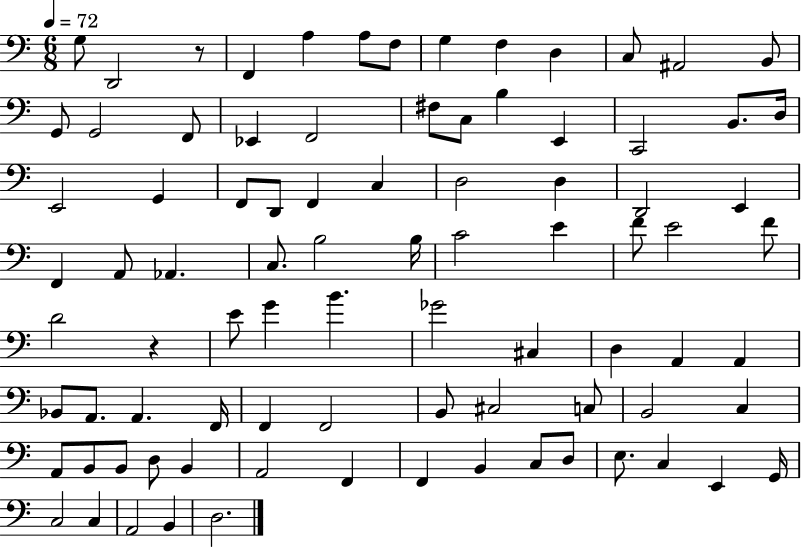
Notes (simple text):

G3/e D2/h R/e F2/q A3/q A3/e F3/e G3/q F3/q D3/q C3/e A#2/h B2/e G2/e G2/h F2/e Eb2/q F2/h F#3/e C3/e B3/q E2/q C2/h B2/e. D3/s E2/h G2/q F2/e D2/e F2/q C3/q D3/h D3/q D2/h E2/q F2/q A2/e Ab2/q. C3/e. B3/h B3/s C4/h E4/q F4/e E4/h F4/e D4/h R/q E4/e G4/q B4/q. Gb4/h C#3/q D3/q A2/q A2/q Bb2/e A2/e. A2/q. F2/s F2/q F2/h B2/e C#3/h C3/e B2/h C3/q A2/e B2/e B2/e D3/e B2/q A2/h F2/q F2/q B2/q C3/e D3/e E3/e. C3/q E2/q G2/s C3/h C3/q A2/h B2/q D3/h.